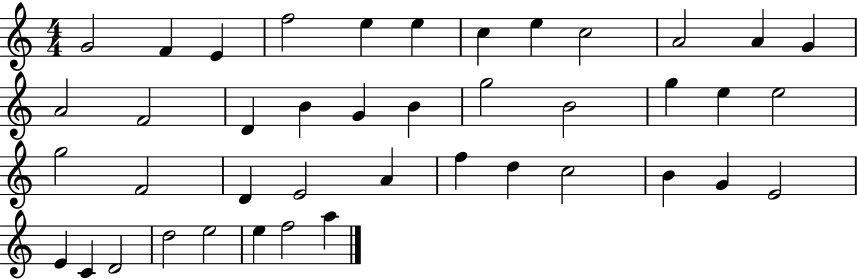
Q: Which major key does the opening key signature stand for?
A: C major